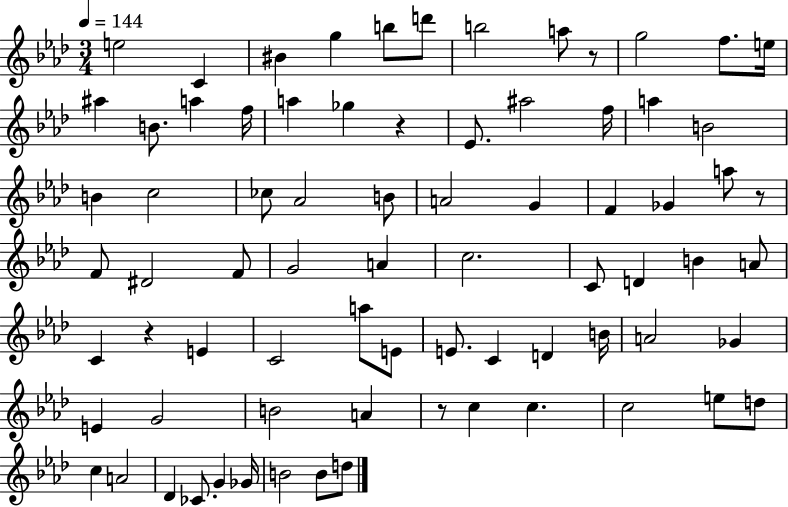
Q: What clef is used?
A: treble